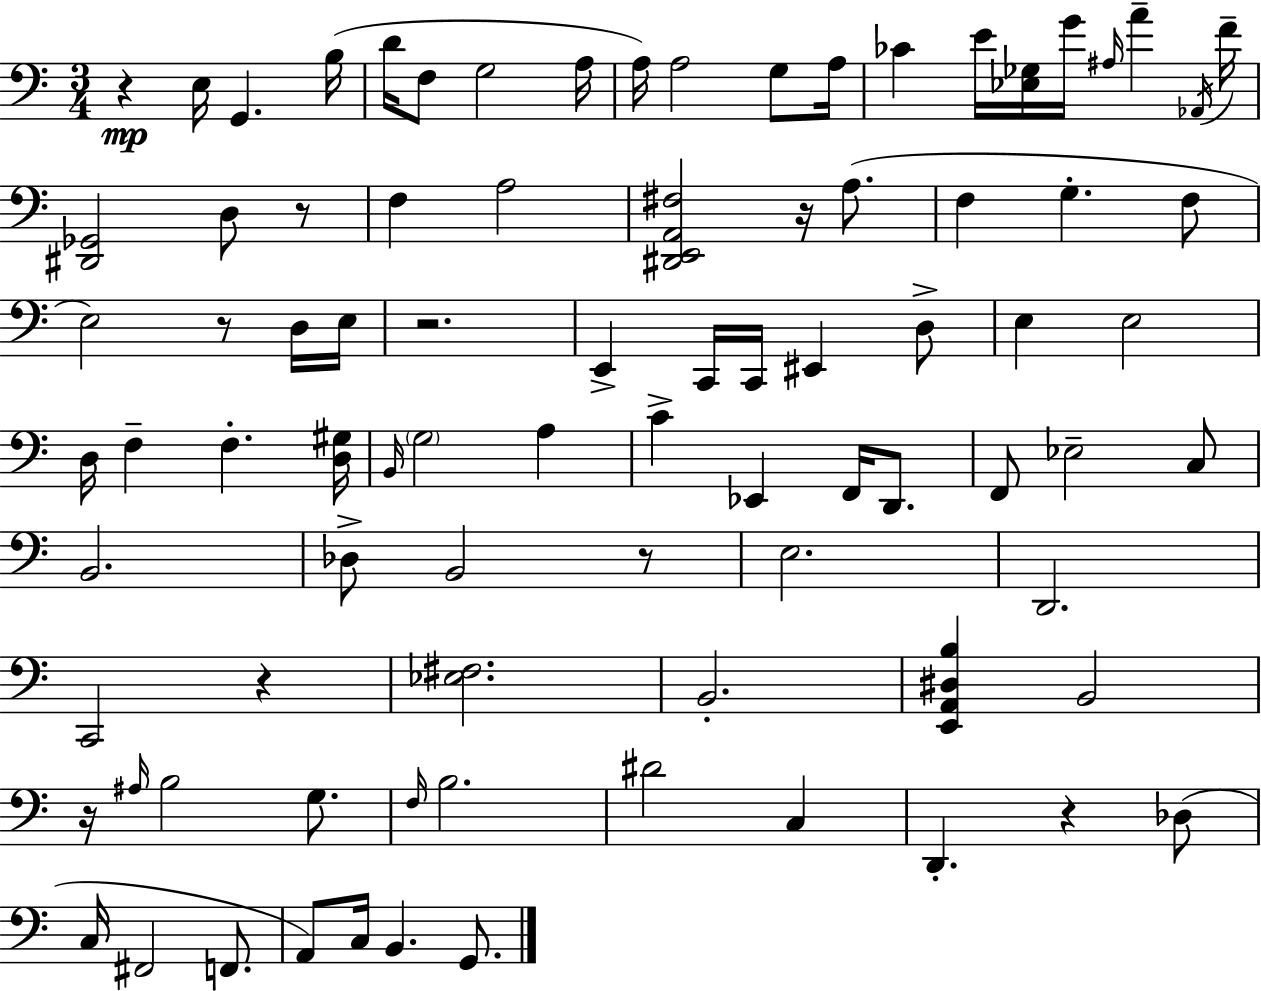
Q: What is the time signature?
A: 3/4